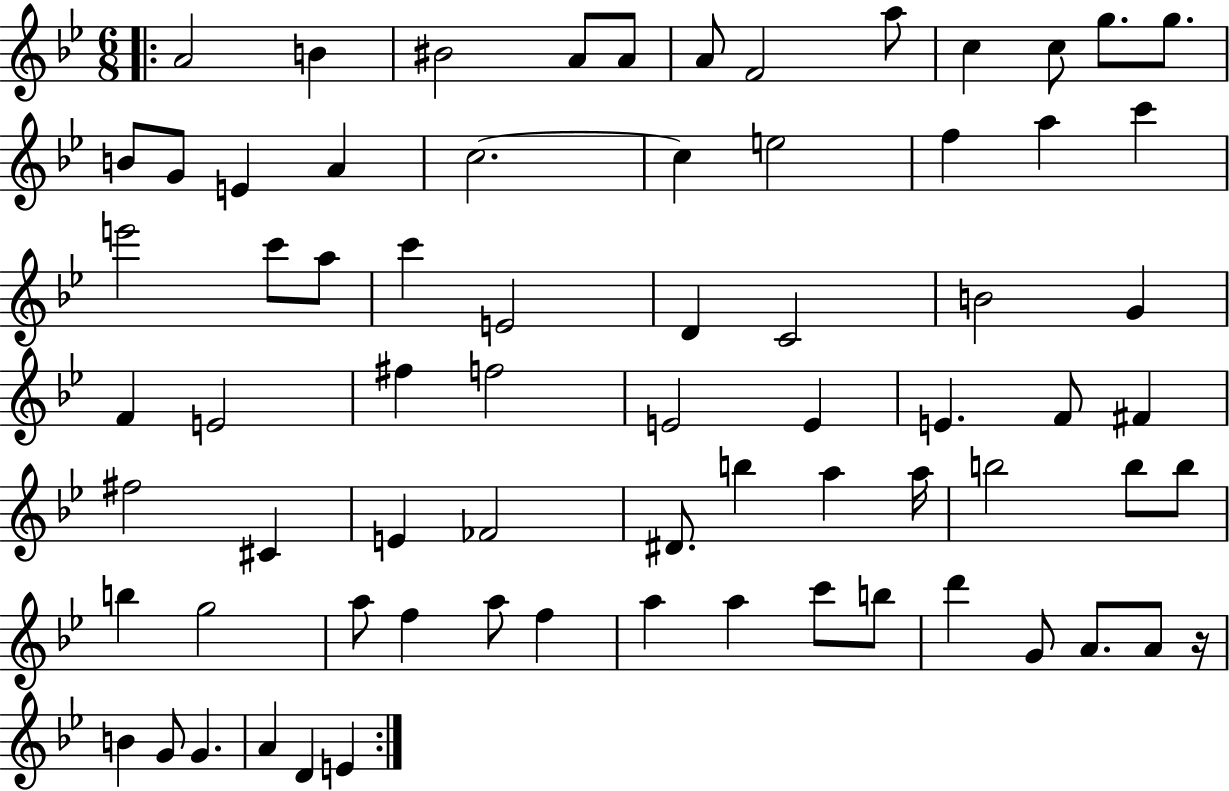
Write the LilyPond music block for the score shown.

{
  \clef treble
  \numericTimeSignature
  \time 6/8
  \key bes \major
  \repeat volta 2 { \bar ".|:" a'2 b'4 | bis'2 a'8 a'8 | a'8 f'2 a''8 | c''4 c''8 g''8. g''8. | \break b'8 g'8 e'4 a'4 | c''2.~ | c''4 e''2 | f''4 a''4 c'''4 | \break e'''2 c'''8 a''8 | c'''4 e'2 | d'4 c'2 | b'2 g'4 | \break f'4 e'2 | fis''4 f''2 | e'2 e'4 | e'4. f'8 fis'4 | \break fis''2 cis'4 | e'4 fes'2 | dis'8. b''4 a''4 a''16 | b''2 b''8 b''8 | \break b''4 g''2 | a''8 f''4 a''8 f''4 | a''4 a''4 c'''8 b''8 | d'''4 g'8 a'8. a'8 r16 | \break b'4 g'8 g'4. | a'4 d'4 e'4 | }
}